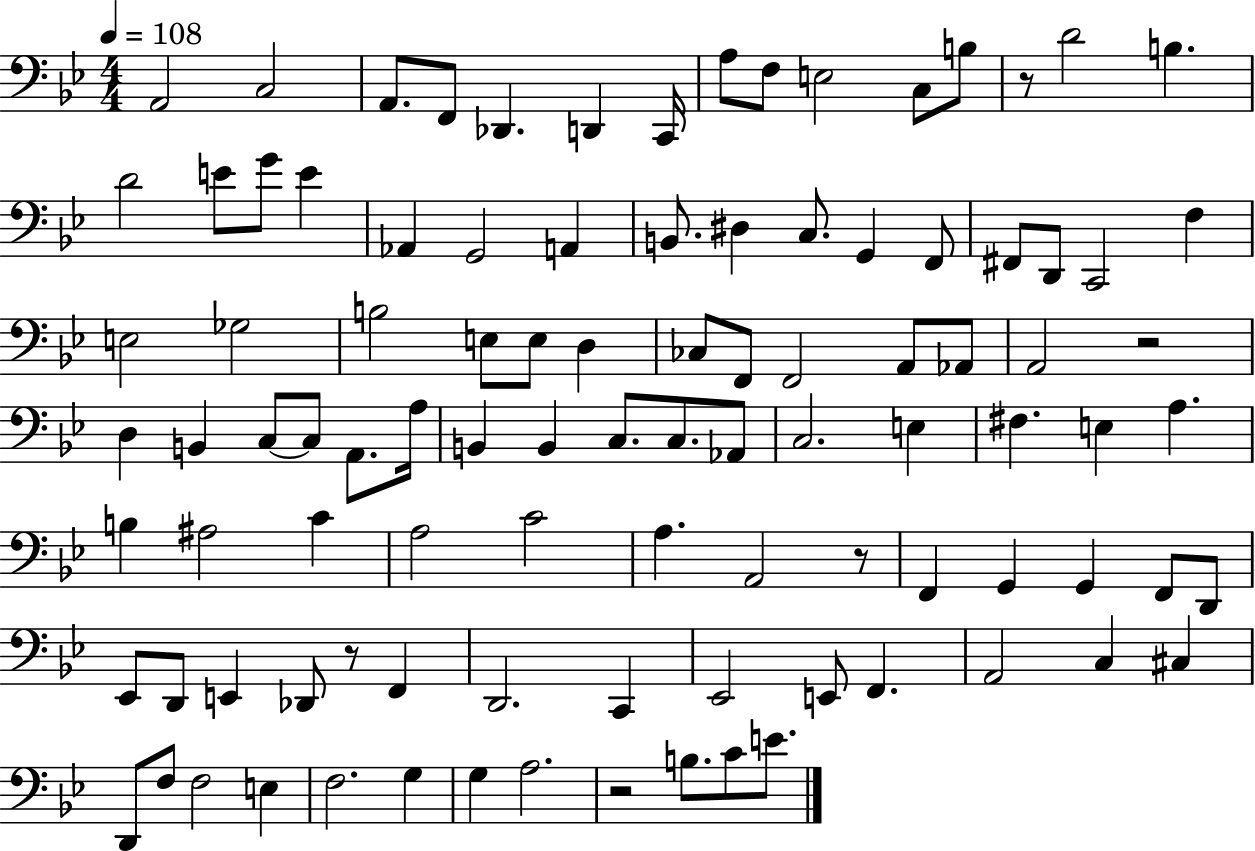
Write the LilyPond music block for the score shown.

{
  \clef bass
  \numericTimeSignature
  \time 4/4
  \key bes \major
  \tempo 4 = 108
  a,2 c2 | a,8. f,8 des,4. d,4 c,16 | a8 f8 e2 c8 b8 | r8 d'2 b4. | \break d'2 e'8 g'8 e'4 | aes,4 g,2 a,4 | b,8. dis4 c8. g,4 f,8 | fis,8 d,8 c,2 f4 | \break e2 ges2 | b2 e8 e8 d4 | ces8 f,8 f,2 a,8 aes,8 | a,2 r2 | \break d4 b,4 c8~ c8 a,8. a16 | b,4 b,4 c8. c8. aes,8 | c2. e4 | fis4. e4 a4. | \break b4 ais2 c'4 | a2 c'2 | a4. a,2 r8 | f,4 g,4 g,4 f,8 d,8 | \break ees,8 d,8 e,4 des,8 r8 f,4 | d,2. c,4 | ees,2 e,8 f,4. | a,2 c4 cis4 | \break d,8 f8 f2 e4 | f2. g4 | g4 a2. | r2 b8. c'8 e'8. | \break \bar "|."
}